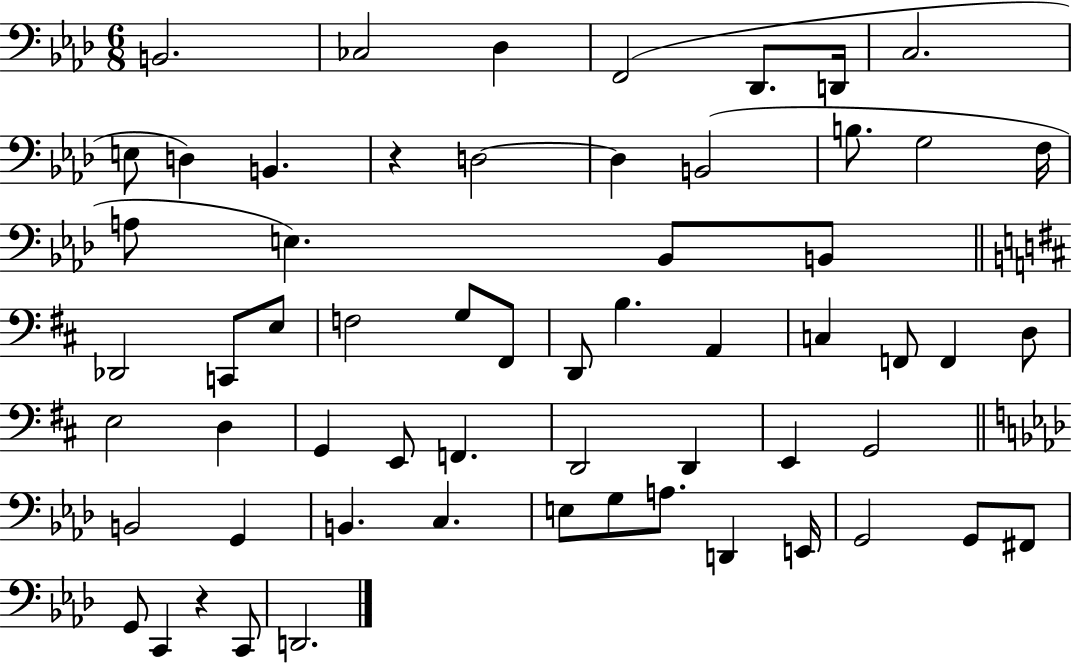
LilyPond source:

{
  \clef bass
  \numericTimeSignature
  \time 6/8
  \key aes \major
  b,2. | ces2 des4 | f,2( des,8. d,16 | c2. | \break e8 d4) b,4. | r4 d2~ | d4 b,2( | b8. g2 f16 | \break a8 e4.) bes,8 b,8 | \bar "||" \break \key d \major des,2 c,8 e8 | f2 g8 fis,8 | d,8 b4. a,4 | c4 f,8 f,4 d8 | \break e2 d4 | g,4 e,8 f,4. | d,2 d,4 | e,4 g,2 | \break \bar "||" \break \key aes \major b,2 g,4 | b,4. c4. | e8 g8 a8. d,4 e,16 | g,2 g,8 fis,8 | \break g,8 c,4 r4 c,8 | d,2. | \bar "|."
}